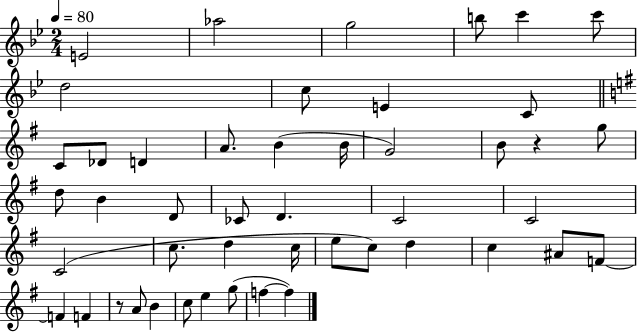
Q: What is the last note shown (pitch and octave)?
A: F5